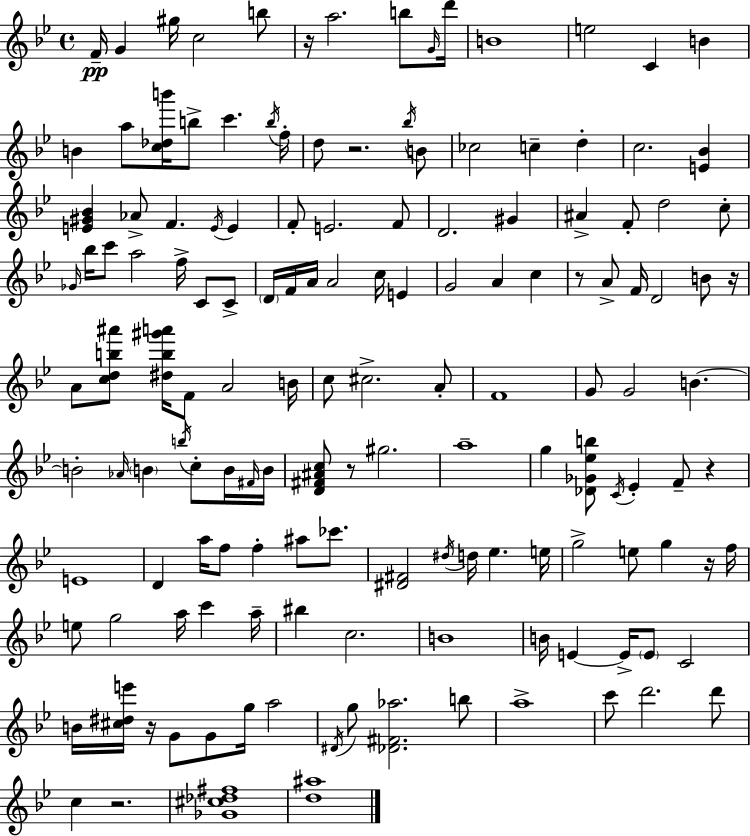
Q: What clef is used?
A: treble